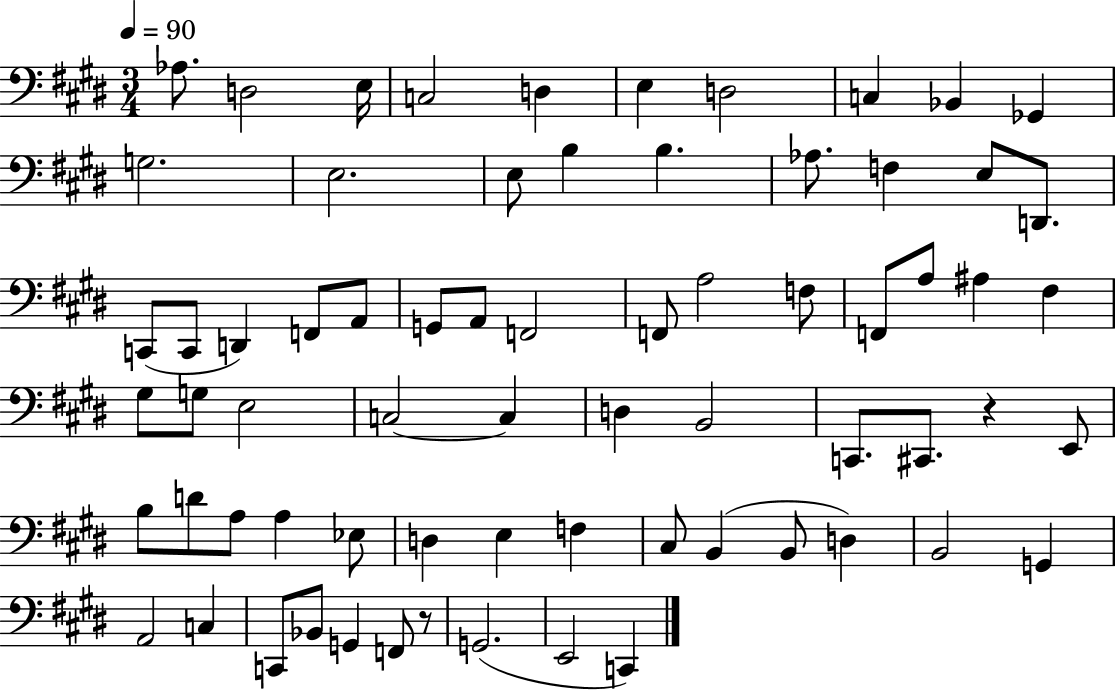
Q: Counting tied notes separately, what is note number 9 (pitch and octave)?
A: Bb2